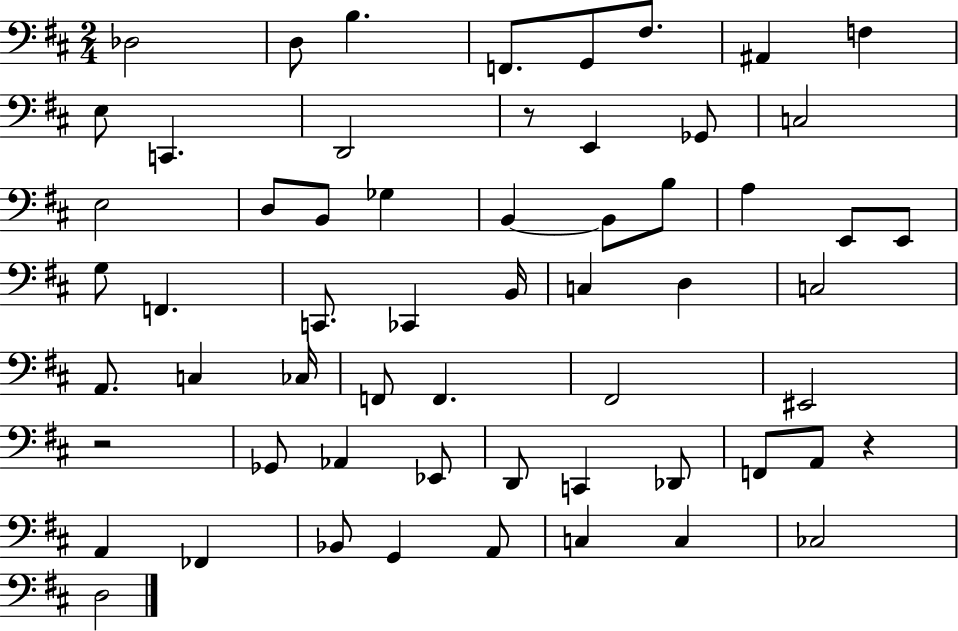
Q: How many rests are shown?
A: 3